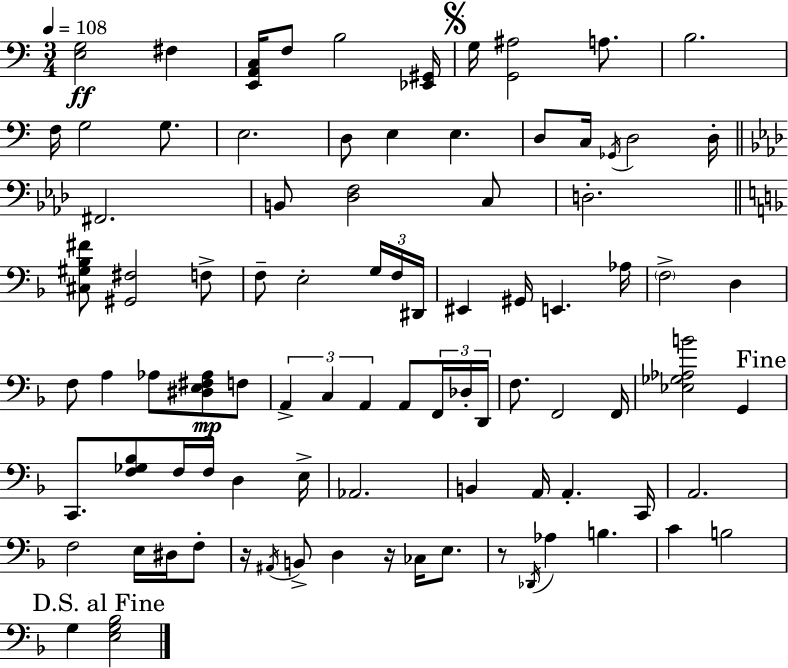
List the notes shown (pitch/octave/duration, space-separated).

[E3,G3]/h F#3/q [E2,A2,C3]/s F3/e B3/h [Eb2,G#2]/s G3/s [G2,A#3]/h A3/e. B3/h. F3/s G3/h G3/e. E3/h. D3/e E3/q E3/q. D3/e C3/s {Gb2/s} D3/h D3/s F#2/h. B2/e [Db3,F3]/h C3/e D3/h. [C#3,G#3,Bb3,F#4]/e [G#2,F#3]/h F3/e F3/e E3/h 3(G3/s F3/s D#2/s) E#2/q G#2/s E2/q. Ab3/s F3/h D3/q F3/e A3/q Ab3/e [D#3,E3,F#3,Ab3]/e F3/e 3(A2/q C3/q A2/q) A2/e 3(F2/s Db3/s D2/s) F3/e. F2/h F2/s [Eb3,Gb3,Ab3,B4]/h G2/q C2/e. [F3,Gb3,Bb3]/e F3/s F3/s D3/q E3/s Ab2/h. B2/q A2/s A2/q. C2/s A2/h. F3/h E3/s D#3/s F3/e R/s {A#2/s} B2/e D3/q R/s Cb3/s E3/e. R/e {Db2/s} Ab3/q B3/q. C4/q B3/h G3/q [E3,G3,Bb3]/h